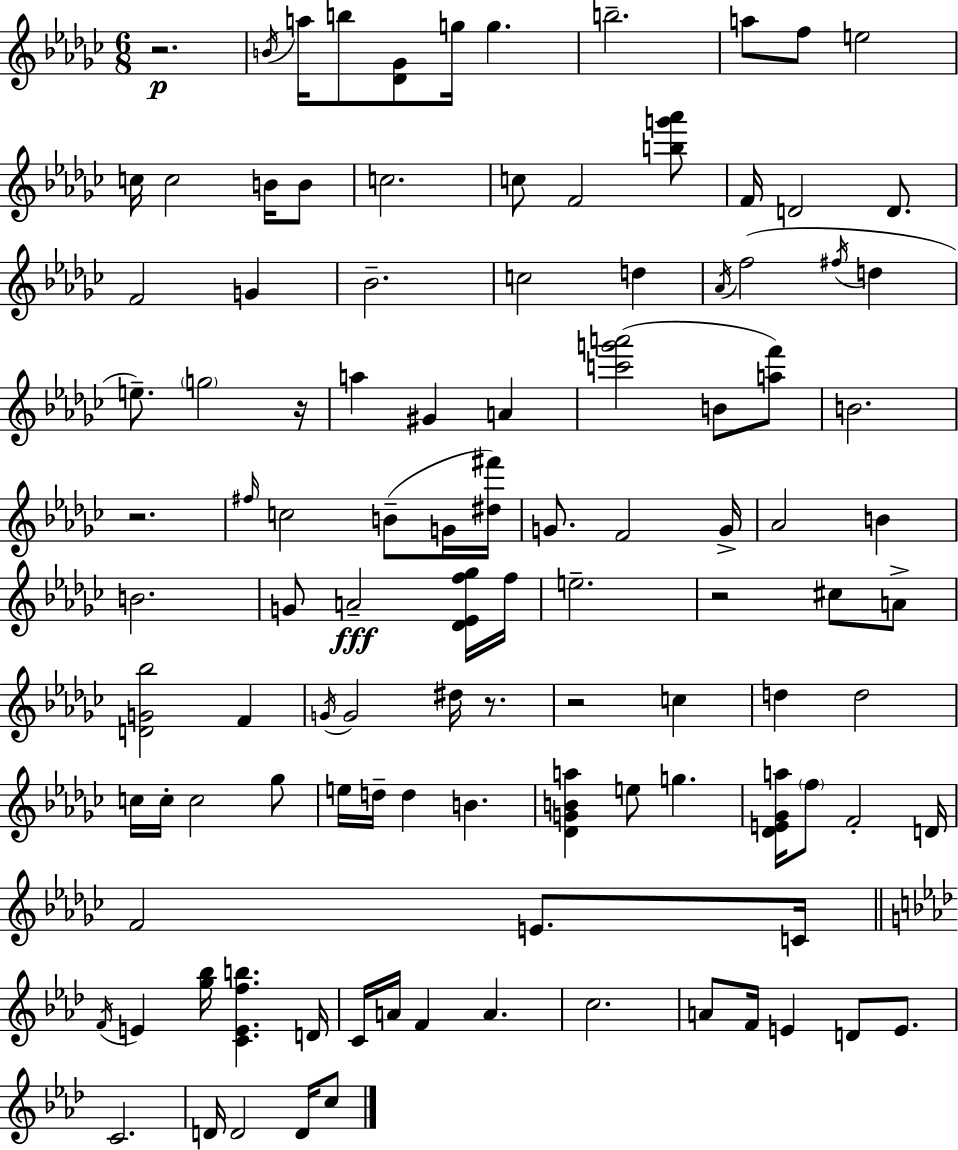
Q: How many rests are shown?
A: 6